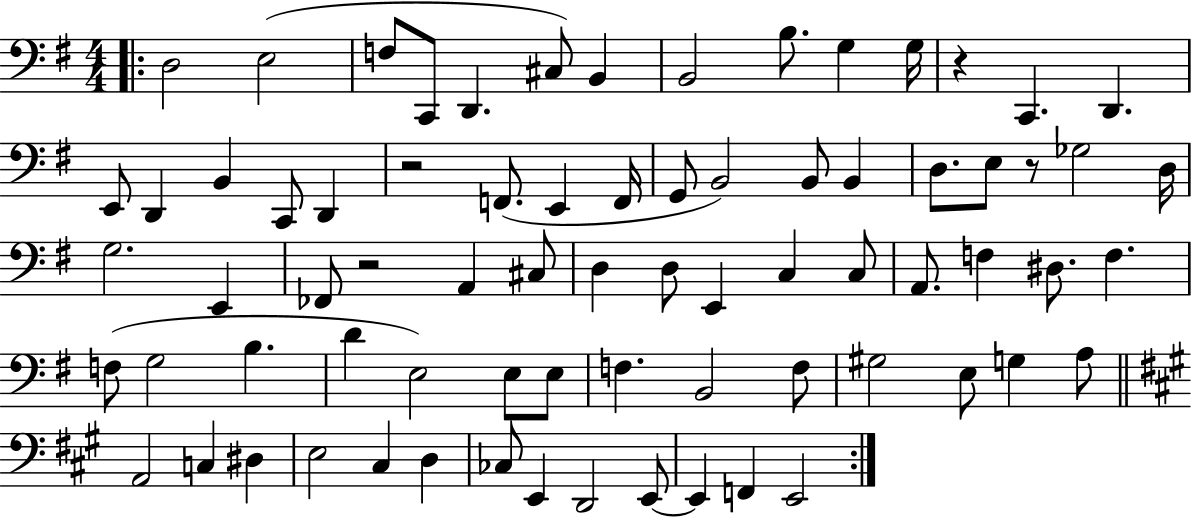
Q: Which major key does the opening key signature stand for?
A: G major